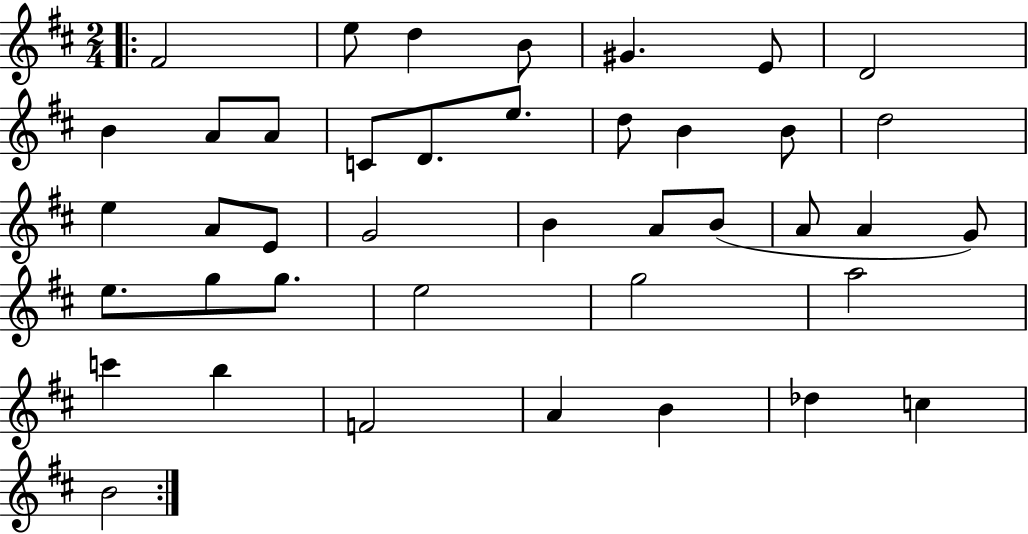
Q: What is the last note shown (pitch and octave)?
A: B4